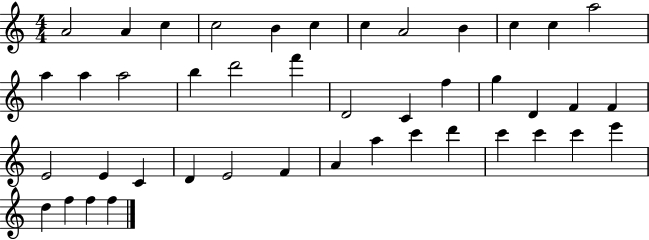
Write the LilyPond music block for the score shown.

{
  \clef treble
  \numericTimeSignature
  \time 4/4
  \key c \major
  a'2 a'4 c''4 | c''2 b'4 c''4 | c''4 a'2 b'4 | c''4 c''4 a''2 | \break a''4 a''4 a''2 | b''4 d'''2 f'''4 | d'2 c'4 f''4 | g''4 d'4 f'4 f'4 | \break e'2 e'4 c'4 | d'4 e'2 f'4 | a'4 a''4 c'''4 d'''4 | c'''4 c'''4 c'''4 e'''4 | \break d''4 f''4 f''4 f''4 | \bar "|."
}